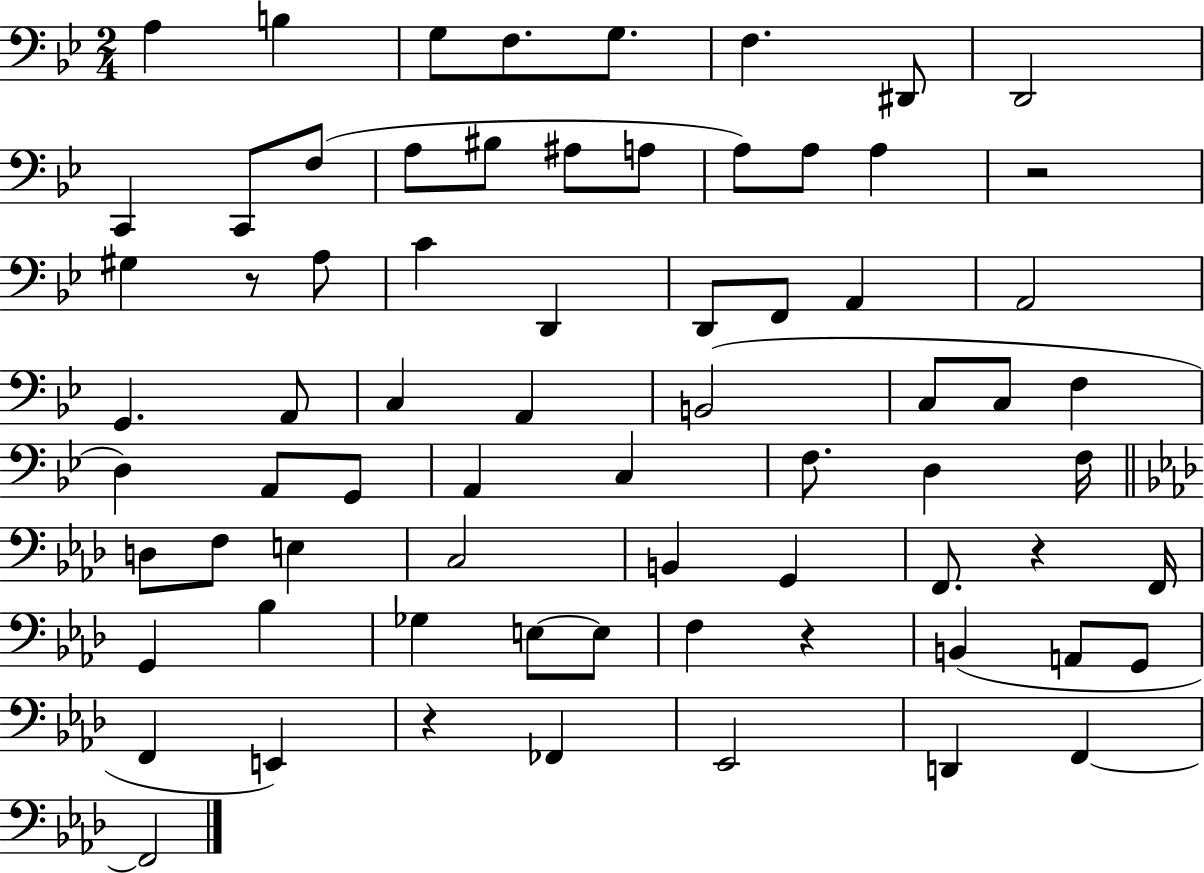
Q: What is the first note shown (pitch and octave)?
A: A3